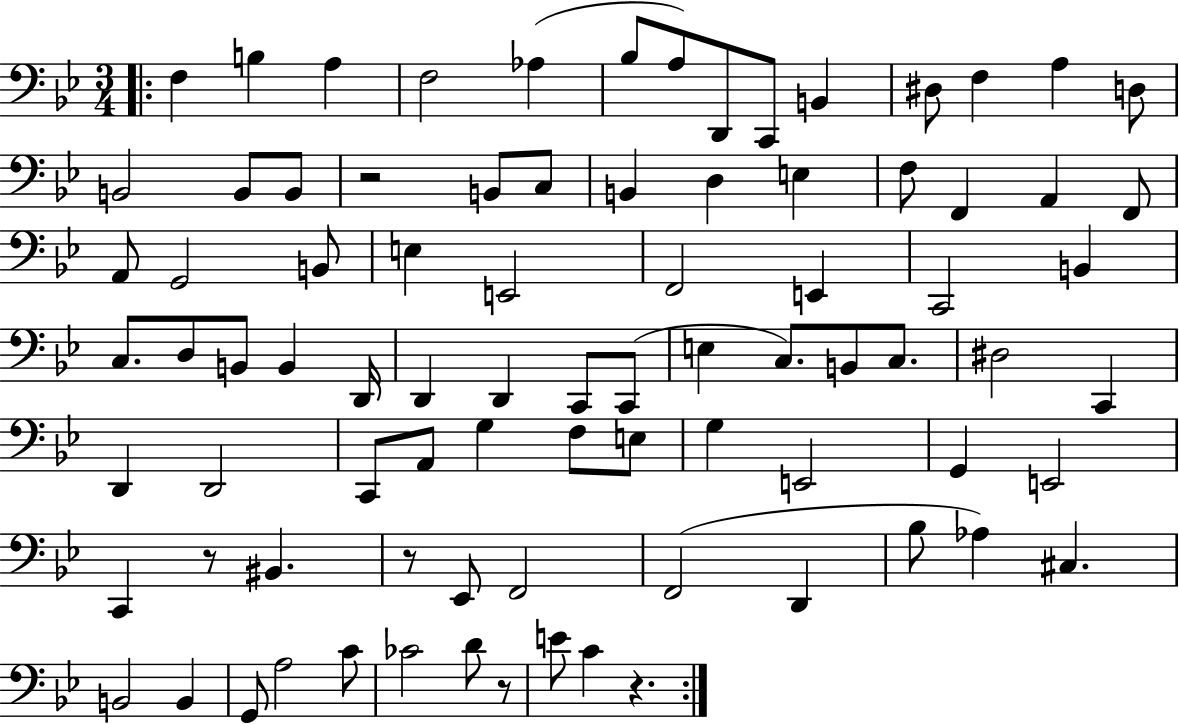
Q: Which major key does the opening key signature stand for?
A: Bb major